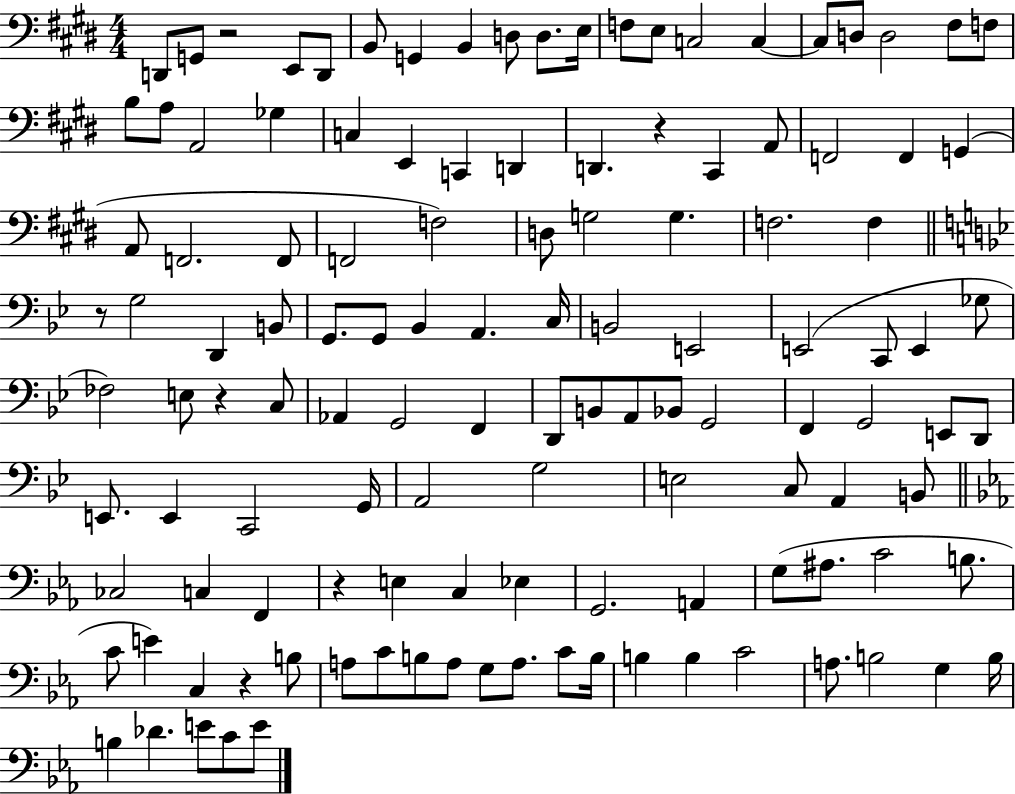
X:1
T:
M:4/4
L:1/8
K:E clef=bass
=D,, =G,, z4 E,, =D,, | B,, =G,,2 B,,2 =D, =D,3/2 E,/2 | =F, E, =C,4 =C,2- | =C, =D, =D,4 F, =F, |
B, A, A,,4 _G,2 | =C,2 E,,2 =C,,2 =D,,2 | =D,,3 z2 C,,2 A,, | =F,,4 =F,,2 (=G,,2 |
A,, =F,,6 =F,, | =F,,4 =F,4) | =D, =G,4 =G,3 | =F,6 =F,2 ||
K:Gm clef=bass
z G,4 D,,2 =B,, | G,,3/2 G,, B,,2 A,,3 C,/2 | =B,,4 =E,,4 | (=E,,4 C,, =E,,2 _G, |
_F,4) =E, z2 C, | _A,,2 G,,4 F,,2 | D,, =B,, A,, _B,, G,,4 | F,,2 G,,4 =E,, D,, |
=E,,3/2 =E,,2 C,,4 G,,/2 | A,,4 G,4 | =E,4 C, A,,2 =B,, ||
K:Cm clef=bass
_C,4 =C,2 F,,2 | z2 =E,2 C,2 _E,2 | G,,6 =A,,2 | (G, ^A,3/2 C4 =B,3/2 |
C =E2) C,2 z2 =B, | =A, C =B, =A, G, =A,3/2 C =B,/2 | =B,2 =B,2 C4 | =A,3/2 =B,4 G,2 =B,/2 |
=B,2 _D3 =E C =E |]